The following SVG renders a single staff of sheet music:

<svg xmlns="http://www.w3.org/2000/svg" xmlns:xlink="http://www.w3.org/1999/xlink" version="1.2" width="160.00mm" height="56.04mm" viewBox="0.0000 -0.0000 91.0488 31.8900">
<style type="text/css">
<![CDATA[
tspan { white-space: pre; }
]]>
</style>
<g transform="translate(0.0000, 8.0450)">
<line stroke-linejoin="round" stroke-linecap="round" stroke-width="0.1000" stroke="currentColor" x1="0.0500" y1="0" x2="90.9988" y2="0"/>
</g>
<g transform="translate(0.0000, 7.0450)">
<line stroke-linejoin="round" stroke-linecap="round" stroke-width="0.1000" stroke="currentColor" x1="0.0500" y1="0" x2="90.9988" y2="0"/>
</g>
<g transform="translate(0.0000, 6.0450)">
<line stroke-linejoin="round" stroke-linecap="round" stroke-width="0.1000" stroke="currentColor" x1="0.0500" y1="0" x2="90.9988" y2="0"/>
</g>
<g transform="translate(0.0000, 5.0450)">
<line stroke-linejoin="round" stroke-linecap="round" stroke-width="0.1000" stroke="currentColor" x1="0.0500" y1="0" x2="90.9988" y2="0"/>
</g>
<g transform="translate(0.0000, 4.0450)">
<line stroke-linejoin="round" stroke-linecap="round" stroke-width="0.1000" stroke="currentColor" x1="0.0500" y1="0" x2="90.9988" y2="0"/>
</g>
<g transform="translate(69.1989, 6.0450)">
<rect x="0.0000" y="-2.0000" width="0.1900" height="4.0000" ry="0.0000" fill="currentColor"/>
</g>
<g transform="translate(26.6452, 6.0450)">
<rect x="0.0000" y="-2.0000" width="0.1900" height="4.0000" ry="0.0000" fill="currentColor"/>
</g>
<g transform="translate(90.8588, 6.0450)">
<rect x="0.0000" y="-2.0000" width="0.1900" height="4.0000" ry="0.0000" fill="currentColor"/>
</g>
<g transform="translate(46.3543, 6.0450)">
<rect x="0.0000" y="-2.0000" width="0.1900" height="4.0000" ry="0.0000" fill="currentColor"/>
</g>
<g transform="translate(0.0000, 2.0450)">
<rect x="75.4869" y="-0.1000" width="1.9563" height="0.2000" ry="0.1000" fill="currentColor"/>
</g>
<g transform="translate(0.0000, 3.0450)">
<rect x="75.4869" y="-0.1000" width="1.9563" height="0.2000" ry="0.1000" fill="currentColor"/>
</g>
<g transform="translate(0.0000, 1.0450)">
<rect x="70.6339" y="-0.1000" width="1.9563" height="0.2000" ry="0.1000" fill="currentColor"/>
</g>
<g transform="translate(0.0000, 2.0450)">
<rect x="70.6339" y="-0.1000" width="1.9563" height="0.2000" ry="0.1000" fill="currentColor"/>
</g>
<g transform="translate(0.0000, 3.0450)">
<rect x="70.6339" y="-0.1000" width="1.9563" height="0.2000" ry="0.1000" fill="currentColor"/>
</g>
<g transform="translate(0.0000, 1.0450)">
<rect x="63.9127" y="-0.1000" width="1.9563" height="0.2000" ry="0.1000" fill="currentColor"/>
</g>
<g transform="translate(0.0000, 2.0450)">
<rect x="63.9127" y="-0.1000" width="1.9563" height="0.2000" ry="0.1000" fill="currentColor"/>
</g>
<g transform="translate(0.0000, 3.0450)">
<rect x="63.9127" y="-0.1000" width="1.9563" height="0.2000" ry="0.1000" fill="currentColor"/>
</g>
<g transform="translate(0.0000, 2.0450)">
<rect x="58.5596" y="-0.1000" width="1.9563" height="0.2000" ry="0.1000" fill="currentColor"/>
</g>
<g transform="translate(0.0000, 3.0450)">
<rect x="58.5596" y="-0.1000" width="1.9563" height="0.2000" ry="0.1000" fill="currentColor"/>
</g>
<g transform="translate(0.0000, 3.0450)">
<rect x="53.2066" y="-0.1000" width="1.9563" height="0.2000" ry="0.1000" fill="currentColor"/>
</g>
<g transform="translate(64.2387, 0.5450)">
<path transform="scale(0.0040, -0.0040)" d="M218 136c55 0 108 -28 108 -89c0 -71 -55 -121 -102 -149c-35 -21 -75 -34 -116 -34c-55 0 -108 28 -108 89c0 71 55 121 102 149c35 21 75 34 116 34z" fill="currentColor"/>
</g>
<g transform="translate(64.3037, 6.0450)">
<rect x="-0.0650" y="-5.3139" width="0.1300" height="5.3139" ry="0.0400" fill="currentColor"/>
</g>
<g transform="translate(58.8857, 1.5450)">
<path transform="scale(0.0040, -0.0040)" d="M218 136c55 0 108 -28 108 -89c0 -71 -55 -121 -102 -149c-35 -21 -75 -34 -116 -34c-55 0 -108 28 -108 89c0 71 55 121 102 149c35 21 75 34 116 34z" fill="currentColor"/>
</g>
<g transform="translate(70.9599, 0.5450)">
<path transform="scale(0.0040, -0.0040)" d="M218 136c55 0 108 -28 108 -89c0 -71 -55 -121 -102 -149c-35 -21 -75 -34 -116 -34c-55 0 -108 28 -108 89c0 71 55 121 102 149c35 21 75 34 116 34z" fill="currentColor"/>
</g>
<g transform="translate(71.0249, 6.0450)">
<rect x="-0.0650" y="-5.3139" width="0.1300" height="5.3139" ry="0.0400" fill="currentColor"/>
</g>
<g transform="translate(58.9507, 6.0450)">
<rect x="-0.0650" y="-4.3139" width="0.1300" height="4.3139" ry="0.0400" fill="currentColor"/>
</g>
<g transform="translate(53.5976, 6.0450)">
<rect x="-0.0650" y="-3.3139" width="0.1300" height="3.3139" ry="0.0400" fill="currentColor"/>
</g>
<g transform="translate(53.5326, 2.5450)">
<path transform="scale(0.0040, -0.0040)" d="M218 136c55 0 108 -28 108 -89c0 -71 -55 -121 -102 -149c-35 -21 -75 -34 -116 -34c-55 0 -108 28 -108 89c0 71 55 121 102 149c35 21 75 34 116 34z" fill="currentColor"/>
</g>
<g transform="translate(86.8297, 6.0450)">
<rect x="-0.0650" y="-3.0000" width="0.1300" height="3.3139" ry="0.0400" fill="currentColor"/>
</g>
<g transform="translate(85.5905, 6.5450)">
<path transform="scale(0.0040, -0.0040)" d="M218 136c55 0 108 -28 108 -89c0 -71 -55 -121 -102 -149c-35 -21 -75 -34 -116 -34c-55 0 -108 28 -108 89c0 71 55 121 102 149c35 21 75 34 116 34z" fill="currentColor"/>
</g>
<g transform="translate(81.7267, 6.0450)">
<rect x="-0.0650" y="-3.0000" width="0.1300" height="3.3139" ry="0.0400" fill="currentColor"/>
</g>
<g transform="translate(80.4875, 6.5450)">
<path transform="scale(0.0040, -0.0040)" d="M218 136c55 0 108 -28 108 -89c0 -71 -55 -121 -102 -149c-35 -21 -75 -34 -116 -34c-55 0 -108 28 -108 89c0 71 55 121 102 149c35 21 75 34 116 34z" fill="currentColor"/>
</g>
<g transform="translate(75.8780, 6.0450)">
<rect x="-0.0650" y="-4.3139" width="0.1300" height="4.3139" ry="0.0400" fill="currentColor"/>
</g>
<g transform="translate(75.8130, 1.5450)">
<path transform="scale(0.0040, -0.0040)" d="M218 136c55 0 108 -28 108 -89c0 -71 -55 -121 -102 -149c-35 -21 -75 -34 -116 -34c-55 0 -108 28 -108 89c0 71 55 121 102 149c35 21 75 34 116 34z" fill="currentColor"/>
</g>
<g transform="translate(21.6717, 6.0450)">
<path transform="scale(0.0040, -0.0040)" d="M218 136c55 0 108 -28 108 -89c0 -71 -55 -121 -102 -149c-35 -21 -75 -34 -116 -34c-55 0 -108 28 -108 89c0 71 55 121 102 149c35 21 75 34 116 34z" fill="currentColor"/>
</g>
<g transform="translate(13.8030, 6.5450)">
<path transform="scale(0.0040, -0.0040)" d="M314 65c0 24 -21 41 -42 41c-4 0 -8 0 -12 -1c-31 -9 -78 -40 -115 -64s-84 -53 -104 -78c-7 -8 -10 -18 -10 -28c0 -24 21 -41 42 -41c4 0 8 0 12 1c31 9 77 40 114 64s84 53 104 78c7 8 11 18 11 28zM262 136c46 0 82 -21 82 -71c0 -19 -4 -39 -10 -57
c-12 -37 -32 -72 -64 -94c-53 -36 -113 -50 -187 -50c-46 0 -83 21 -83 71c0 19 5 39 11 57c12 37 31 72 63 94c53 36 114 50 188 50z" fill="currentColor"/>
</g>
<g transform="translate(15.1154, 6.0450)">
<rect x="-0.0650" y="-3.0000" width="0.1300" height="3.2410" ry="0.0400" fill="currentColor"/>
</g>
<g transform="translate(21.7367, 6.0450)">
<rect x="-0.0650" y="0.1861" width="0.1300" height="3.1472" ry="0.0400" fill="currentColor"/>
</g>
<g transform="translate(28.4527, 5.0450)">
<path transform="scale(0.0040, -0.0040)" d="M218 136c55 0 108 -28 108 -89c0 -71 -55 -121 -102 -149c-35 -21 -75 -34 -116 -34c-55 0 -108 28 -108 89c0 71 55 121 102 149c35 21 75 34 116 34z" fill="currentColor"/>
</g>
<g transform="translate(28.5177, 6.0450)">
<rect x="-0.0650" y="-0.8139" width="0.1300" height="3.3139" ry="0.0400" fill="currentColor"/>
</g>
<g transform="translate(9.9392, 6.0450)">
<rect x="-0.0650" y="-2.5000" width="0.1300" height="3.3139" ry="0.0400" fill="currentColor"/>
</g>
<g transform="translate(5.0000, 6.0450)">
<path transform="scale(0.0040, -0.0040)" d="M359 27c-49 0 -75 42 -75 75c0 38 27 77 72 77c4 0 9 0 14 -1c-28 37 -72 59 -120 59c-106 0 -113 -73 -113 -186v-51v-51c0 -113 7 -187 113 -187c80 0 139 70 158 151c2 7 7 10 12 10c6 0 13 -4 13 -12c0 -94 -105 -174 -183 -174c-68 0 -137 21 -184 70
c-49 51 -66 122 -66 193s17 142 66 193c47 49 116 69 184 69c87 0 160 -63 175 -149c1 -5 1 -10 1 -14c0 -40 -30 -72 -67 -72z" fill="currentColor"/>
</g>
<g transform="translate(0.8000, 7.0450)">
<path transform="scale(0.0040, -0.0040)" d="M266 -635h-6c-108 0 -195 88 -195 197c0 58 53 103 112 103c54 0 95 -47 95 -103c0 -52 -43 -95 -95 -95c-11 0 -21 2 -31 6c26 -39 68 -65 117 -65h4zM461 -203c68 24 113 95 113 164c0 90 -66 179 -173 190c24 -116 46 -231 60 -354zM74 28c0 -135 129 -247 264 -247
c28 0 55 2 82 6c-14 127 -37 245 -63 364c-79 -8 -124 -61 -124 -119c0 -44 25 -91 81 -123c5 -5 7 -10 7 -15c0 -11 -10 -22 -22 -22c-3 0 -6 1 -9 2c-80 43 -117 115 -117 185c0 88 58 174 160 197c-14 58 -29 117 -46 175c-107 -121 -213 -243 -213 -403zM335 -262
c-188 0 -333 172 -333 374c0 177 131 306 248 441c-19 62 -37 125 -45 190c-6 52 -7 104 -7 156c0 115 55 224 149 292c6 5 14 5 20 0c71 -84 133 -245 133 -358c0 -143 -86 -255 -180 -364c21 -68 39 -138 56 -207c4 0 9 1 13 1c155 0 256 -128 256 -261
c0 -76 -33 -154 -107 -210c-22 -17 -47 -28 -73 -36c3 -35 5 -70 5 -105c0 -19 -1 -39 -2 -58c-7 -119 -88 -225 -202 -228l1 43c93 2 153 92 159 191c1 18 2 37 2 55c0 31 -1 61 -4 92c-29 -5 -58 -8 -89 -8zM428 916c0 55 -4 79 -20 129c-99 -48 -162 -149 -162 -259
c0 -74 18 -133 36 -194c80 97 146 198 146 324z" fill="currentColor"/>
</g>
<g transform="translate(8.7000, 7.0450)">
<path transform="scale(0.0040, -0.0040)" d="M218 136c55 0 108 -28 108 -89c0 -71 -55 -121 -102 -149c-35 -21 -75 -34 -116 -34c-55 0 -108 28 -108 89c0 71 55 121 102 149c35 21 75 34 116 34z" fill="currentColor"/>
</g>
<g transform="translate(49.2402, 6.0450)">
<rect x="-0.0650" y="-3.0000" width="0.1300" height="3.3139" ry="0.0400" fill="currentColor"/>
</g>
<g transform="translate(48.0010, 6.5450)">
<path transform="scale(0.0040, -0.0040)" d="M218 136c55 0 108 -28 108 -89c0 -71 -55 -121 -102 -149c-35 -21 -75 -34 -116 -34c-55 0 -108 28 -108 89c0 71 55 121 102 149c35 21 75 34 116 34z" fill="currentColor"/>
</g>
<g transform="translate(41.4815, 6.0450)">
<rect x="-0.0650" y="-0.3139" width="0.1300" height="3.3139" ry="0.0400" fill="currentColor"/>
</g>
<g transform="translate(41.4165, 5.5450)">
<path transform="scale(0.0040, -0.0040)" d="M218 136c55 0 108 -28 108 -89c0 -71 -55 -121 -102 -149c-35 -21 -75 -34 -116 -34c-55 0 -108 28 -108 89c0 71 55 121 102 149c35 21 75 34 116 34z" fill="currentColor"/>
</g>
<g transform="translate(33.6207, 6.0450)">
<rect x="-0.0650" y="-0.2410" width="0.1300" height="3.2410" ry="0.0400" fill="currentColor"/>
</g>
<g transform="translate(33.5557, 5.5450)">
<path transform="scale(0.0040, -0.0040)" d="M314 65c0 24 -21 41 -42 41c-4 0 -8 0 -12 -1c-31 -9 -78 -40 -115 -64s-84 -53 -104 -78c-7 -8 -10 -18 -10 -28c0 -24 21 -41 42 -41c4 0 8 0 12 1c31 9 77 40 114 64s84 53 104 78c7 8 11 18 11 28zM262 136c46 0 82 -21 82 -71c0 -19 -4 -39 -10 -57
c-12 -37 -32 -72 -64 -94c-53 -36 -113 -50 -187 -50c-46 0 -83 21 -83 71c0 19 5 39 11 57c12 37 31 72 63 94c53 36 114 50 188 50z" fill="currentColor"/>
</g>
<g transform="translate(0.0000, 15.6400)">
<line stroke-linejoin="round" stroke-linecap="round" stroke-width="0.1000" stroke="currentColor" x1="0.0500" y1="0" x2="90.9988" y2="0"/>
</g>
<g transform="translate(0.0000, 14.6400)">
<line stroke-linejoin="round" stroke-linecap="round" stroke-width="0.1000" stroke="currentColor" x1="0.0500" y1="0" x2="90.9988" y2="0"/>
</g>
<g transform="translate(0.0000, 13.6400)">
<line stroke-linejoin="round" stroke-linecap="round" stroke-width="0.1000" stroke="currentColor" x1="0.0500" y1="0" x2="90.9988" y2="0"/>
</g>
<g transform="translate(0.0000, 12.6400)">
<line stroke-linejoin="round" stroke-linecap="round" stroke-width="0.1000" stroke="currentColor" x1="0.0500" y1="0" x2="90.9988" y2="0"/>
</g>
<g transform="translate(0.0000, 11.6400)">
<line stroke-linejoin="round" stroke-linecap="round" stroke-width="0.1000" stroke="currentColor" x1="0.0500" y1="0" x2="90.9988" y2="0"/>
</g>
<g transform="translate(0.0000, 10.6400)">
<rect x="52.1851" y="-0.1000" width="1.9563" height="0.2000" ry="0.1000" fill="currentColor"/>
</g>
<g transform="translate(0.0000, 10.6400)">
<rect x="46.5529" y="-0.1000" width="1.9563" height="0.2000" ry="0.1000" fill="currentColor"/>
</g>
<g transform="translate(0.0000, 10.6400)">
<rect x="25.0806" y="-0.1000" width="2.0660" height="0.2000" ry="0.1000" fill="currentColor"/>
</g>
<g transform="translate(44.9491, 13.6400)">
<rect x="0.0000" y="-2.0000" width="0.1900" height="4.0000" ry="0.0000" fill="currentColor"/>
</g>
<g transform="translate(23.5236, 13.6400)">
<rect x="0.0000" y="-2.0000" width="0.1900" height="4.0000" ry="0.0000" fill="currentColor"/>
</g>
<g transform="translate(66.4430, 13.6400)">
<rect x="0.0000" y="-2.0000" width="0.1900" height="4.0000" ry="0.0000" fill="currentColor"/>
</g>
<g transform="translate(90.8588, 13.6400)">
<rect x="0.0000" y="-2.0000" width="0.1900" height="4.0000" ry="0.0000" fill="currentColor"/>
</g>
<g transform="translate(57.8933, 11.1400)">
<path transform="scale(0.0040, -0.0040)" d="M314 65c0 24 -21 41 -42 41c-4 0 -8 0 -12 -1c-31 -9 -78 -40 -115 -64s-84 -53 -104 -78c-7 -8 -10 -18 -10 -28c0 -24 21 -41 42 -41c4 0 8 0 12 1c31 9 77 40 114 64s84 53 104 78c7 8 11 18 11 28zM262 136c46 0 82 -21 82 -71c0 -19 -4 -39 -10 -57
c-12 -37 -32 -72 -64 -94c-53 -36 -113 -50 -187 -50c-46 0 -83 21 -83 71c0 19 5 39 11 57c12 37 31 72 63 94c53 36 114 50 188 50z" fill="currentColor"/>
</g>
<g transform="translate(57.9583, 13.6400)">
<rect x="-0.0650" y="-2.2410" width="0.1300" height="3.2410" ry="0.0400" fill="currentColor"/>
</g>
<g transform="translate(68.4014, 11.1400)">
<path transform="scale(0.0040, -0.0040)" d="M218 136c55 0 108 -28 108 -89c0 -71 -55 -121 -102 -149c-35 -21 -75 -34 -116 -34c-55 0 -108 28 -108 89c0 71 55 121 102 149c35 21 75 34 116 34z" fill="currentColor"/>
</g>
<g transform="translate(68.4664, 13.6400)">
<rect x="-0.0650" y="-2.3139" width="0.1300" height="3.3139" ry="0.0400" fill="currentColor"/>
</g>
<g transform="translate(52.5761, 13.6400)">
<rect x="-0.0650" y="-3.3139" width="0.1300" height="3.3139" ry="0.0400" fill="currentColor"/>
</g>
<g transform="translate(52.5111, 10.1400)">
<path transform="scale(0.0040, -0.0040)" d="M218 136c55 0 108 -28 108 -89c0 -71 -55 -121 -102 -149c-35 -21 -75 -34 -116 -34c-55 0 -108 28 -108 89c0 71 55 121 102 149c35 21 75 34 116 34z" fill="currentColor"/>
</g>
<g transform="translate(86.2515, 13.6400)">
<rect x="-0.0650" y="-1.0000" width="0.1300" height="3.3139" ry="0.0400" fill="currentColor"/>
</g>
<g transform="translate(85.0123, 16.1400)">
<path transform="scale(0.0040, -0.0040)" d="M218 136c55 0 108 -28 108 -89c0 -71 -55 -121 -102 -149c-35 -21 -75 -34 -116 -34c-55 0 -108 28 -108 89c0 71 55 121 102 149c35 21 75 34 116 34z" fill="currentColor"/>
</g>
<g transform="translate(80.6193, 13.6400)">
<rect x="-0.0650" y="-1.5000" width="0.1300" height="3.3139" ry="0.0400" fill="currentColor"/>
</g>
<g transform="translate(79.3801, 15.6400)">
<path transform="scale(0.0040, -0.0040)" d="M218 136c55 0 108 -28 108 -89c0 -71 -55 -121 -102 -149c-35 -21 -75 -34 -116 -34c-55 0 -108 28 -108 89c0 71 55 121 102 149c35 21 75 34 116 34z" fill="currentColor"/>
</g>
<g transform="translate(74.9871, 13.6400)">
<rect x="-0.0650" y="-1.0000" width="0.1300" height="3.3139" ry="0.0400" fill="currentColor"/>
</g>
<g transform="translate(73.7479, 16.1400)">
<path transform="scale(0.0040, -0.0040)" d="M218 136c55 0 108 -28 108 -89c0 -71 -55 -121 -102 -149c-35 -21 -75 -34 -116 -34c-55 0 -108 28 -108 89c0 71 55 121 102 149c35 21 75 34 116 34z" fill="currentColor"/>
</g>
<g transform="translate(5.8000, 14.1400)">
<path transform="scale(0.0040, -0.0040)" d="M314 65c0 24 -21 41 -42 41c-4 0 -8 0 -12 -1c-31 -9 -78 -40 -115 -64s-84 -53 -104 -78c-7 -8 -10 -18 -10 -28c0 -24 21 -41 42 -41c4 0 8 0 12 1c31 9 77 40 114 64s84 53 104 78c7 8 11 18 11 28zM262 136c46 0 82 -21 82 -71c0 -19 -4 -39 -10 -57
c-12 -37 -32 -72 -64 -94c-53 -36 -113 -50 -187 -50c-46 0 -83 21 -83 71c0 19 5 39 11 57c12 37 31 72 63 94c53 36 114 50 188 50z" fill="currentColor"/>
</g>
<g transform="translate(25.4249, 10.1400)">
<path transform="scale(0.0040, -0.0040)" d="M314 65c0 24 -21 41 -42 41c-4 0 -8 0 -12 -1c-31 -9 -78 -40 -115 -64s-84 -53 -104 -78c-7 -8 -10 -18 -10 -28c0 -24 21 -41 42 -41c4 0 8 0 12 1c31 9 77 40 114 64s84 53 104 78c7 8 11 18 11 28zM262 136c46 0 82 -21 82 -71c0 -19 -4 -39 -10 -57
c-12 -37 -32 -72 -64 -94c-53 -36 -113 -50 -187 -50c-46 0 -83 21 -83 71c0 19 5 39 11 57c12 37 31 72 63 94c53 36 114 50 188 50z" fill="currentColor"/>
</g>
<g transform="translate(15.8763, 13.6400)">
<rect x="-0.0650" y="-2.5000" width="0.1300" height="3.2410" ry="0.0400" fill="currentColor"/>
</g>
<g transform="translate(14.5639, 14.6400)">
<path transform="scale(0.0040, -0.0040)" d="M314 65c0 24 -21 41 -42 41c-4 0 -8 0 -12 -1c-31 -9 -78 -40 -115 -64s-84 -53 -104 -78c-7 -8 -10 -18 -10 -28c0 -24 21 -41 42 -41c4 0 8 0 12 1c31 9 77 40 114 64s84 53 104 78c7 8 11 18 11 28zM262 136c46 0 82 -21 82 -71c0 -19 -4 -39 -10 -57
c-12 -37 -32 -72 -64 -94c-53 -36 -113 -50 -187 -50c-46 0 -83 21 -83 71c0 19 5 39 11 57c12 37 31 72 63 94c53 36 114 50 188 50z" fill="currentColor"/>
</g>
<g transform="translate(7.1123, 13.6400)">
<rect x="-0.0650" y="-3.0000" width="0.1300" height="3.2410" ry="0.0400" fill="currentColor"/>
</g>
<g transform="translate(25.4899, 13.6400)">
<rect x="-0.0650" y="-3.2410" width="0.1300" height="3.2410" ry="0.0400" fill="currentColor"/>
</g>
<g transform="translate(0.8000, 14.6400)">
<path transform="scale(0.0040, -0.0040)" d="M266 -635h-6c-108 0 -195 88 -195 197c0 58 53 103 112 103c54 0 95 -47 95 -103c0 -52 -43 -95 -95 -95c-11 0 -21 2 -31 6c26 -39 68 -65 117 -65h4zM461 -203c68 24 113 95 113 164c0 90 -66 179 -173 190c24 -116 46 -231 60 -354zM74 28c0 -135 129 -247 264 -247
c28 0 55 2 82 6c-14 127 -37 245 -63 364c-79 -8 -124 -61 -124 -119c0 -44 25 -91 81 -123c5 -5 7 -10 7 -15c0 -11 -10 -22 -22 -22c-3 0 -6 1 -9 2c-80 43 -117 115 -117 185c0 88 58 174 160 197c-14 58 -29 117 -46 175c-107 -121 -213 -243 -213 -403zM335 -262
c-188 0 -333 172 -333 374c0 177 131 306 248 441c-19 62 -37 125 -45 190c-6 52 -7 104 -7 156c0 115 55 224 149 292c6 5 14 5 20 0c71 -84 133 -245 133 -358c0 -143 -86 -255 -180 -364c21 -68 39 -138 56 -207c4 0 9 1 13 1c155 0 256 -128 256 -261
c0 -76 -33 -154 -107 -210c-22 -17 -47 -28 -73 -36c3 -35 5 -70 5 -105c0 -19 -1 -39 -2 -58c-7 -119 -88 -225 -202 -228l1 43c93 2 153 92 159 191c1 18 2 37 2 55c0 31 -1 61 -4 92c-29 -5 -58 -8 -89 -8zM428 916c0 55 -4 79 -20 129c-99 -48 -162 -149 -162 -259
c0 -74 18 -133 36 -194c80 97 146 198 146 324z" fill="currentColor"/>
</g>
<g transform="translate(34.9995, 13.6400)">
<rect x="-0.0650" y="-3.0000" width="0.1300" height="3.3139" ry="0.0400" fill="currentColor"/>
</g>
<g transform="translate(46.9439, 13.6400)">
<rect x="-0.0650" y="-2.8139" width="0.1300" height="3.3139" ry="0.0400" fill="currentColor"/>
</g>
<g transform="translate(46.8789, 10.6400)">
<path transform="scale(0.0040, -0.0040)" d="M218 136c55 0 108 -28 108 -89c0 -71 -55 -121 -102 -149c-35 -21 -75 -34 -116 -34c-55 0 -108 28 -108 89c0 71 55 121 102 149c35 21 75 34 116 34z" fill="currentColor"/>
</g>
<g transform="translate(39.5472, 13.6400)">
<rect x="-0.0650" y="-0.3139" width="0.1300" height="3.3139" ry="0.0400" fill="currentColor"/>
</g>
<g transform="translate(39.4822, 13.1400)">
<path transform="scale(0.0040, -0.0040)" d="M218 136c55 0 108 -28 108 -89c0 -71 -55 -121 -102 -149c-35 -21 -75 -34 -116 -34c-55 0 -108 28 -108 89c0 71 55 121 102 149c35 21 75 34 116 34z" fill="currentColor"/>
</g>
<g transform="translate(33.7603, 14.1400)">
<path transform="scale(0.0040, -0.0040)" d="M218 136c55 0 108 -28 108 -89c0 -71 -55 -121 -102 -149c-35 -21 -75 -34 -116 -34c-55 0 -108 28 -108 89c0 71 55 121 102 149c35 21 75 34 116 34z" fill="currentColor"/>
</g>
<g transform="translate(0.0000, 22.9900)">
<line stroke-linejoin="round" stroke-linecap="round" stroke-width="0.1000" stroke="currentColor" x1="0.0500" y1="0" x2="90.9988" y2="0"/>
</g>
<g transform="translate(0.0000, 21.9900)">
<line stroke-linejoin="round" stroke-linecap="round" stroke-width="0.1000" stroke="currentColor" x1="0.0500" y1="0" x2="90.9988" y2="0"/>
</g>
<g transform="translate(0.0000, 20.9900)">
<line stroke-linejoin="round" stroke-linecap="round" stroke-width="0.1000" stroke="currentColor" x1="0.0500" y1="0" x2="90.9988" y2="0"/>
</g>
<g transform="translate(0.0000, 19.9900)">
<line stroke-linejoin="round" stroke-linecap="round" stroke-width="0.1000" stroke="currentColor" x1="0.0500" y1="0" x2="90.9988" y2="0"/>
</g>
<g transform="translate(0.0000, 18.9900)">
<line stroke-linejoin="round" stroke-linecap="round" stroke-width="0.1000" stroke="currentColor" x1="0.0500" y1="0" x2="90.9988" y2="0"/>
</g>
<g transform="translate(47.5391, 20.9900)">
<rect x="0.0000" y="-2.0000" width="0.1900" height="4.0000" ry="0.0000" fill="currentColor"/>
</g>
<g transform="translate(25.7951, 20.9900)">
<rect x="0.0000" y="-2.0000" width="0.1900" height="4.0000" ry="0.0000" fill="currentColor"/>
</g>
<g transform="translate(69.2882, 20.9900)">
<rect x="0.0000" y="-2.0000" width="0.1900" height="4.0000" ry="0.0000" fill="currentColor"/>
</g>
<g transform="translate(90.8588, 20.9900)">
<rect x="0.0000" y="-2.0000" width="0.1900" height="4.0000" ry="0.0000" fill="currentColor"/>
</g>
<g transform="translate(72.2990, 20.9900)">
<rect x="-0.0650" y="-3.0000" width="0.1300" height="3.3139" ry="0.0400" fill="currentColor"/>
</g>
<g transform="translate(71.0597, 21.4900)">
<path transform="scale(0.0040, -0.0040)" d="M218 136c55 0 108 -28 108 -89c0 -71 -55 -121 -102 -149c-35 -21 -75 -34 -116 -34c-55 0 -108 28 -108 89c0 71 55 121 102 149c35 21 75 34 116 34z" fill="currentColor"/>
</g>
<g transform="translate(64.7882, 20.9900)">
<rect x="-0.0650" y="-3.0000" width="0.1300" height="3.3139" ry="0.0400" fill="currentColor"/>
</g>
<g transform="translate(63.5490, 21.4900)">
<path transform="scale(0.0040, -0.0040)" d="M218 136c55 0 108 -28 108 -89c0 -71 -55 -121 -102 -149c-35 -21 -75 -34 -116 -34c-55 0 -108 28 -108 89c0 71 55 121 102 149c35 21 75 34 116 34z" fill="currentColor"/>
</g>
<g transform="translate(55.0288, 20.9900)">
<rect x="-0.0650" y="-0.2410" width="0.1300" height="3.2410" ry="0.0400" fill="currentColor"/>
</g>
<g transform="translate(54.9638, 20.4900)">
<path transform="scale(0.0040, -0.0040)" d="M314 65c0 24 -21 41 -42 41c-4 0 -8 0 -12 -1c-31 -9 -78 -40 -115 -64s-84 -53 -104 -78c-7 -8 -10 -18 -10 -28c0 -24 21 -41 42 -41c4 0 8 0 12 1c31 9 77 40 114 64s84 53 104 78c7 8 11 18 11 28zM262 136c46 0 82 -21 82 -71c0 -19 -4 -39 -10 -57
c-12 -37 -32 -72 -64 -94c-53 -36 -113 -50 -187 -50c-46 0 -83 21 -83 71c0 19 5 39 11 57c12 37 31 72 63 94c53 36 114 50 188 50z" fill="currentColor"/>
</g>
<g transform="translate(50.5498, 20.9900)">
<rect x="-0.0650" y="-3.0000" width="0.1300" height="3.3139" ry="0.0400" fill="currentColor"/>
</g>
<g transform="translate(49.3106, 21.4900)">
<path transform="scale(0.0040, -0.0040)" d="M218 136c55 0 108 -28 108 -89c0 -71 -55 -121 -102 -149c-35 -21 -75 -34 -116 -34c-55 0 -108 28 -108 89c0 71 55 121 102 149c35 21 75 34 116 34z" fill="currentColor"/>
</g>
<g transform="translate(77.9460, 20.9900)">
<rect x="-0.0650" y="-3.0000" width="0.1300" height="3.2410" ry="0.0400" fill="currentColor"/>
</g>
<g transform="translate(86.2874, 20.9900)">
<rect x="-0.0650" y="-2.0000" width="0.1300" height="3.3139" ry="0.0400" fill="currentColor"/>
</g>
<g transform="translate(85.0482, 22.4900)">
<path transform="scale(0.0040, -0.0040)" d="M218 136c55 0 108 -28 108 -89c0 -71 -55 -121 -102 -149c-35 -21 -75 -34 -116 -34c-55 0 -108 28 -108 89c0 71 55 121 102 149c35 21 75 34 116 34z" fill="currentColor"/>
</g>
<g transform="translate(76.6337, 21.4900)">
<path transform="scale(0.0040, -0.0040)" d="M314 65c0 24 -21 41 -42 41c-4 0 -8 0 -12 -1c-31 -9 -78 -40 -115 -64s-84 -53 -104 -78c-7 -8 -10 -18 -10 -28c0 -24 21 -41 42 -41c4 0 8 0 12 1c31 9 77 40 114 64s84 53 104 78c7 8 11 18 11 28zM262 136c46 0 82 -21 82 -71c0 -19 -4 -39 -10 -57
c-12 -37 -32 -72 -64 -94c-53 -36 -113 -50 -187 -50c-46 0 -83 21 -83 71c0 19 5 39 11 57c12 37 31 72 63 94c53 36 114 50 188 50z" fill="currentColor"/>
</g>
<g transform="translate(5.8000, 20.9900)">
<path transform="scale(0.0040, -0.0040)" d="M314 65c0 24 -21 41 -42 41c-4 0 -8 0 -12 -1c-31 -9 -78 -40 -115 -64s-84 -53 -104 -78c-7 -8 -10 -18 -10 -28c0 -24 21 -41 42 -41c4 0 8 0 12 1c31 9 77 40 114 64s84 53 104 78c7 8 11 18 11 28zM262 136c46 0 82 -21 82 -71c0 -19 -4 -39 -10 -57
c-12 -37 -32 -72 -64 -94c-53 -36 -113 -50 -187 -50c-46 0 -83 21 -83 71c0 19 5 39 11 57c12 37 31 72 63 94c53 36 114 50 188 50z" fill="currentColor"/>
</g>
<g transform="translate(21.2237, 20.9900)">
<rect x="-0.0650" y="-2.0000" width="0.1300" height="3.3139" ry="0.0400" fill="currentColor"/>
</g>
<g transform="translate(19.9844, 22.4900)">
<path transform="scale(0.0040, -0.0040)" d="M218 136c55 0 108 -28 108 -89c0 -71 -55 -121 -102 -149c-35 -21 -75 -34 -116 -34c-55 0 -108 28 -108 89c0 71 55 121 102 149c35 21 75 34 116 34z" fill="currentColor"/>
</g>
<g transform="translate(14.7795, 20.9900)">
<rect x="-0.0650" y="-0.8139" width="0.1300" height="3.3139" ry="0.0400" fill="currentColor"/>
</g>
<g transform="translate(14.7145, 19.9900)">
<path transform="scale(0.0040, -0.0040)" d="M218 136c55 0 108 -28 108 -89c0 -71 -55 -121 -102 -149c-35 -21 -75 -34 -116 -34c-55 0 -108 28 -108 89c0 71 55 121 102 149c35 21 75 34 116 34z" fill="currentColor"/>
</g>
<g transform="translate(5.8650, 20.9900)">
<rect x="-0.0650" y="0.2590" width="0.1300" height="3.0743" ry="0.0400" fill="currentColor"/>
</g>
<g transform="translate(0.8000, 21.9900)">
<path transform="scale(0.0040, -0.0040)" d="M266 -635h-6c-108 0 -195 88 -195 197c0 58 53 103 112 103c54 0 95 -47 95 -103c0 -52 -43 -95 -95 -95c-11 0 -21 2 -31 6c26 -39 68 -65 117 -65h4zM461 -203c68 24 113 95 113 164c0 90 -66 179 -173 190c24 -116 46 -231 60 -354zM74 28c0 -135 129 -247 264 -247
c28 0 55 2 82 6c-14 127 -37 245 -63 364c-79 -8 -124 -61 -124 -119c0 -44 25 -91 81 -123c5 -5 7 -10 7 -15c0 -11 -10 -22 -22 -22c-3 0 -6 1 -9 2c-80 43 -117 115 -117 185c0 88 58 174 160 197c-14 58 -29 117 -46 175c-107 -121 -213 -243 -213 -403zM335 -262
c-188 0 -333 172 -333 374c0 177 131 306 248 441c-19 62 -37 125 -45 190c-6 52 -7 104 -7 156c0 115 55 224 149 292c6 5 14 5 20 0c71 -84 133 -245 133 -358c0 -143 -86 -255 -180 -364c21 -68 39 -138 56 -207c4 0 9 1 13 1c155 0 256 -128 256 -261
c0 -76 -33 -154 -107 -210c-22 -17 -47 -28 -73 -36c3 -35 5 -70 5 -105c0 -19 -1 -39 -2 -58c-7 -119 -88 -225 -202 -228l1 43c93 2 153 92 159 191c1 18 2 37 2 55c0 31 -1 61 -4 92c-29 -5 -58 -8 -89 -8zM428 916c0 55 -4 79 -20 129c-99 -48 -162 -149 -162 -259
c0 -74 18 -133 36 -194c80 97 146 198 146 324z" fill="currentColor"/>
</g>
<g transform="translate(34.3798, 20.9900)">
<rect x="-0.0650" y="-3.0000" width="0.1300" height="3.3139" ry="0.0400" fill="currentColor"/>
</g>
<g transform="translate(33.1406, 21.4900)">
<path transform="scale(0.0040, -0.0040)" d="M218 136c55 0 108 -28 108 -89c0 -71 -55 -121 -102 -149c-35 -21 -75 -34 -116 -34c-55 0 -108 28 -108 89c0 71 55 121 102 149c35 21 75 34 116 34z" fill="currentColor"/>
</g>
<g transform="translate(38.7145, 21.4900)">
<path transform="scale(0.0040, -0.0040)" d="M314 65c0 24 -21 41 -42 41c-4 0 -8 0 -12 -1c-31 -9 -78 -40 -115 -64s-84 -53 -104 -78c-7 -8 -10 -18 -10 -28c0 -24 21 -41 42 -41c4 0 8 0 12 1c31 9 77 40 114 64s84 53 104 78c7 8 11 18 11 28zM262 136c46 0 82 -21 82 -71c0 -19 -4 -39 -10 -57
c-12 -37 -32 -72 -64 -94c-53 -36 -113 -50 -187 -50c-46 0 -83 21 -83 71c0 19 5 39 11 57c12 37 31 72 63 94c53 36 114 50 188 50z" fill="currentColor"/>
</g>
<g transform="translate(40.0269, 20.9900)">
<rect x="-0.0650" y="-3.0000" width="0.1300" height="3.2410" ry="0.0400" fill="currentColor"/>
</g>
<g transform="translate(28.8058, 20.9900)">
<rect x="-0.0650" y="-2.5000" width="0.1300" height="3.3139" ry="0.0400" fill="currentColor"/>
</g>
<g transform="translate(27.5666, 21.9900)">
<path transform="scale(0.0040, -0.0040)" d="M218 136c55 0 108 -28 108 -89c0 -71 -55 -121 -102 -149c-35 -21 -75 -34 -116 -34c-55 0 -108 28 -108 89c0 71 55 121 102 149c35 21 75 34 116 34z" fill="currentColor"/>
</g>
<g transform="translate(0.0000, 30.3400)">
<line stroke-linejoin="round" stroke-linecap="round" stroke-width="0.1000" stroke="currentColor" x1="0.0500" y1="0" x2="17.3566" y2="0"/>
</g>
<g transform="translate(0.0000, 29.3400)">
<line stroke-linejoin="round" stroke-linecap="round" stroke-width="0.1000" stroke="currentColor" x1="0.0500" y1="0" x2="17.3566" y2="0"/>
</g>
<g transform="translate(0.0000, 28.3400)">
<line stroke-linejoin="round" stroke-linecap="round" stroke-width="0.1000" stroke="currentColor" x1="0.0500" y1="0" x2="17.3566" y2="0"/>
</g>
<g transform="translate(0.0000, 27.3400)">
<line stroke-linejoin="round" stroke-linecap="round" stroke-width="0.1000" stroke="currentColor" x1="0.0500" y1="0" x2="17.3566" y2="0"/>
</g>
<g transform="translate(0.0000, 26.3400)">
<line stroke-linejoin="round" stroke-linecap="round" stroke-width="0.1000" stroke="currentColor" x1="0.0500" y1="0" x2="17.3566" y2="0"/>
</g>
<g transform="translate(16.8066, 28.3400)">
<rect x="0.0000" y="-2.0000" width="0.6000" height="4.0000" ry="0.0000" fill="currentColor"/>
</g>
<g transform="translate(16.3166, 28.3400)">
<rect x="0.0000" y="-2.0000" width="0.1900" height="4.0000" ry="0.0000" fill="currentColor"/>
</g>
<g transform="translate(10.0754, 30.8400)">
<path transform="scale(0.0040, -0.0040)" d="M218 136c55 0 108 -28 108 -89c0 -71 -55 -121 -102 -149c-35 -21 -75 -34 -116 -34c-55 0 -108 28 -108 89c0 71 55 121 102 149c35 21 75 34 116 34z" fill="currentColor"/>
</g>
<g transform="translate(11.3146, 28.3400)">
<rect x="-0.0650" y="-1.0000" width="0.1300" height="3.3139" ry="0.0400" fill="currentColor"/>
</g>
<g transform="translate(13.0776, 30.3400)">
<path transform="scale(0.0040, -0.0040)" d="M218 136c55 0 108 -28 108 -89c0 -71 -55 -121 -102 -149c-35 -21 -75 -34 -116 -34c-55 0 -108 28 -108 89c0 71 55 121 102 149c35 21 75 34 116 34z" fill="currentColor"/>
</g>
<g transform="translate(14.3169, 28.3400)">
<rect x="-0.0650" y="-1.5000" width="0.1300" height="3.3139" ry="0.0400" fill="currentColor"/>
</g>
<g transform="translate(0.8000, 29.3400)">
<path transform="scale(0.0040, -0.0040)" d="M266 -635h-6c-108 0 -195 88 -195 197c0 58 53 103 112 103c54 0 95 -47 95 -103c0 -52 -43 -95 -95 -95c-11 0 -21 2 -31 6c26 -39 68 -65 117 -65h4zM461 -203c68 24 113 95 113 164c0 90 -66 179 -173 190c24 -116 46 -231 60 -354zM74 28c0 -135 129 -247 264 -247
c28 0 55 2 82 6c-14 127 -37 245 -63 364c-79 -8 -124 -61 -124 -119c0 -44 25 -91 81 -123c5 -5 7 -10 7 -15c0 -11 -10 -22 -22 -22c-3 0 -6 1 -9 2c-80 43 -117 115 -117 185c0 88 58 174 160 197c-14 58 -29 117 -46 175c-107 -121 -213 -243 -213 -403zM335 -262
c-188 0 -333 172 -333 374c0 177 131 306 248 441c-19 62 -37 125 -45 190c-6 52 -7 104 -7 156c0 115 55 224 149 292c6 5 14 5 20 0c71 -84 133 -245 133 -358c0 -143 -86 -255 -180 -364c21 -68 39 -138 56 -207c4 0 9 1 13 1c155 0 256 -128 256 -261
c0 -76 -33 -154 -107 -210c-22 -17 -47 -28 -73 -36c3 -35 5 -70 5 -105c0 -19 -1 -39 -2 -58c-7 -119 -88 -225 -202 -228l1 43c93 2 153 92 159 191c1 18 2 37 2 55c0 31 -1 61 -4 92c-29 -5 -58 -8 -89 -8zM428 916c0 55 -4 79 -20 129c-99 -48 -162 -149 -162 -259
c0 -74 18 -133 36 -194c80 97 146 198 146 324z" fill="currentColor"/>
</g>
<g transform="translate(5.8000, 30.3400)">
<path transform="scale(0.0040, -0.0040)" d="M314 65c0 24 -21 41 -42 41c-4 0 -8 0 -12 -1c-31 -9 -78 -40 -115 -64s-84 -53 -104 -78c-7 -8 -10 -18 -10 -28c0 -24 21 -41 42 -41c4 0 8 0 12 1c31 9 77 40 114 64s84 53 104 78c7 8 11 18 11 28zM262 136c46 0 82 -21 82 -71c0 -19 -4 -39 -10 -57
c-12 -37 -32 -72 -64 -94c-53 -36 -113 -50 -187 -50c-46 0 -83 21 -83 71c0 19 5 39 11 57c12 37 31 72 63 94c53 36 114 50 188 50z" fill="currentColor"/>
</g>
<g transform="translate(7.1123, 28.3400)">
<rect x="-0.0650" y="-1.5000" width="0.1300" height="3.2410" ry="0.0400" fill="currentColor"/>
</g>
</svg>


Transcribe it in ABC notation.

X:1
T:
M:C
L:1/8
K:C
G2 A4 B2 | d2 c4 c2 | A2 b2 d'2 f'2 | f'2 d'2 A2 A2 |
A4 G4 | b4 A2 c2 | a2 b2 g4 | g2 D2 E2 D2 |
B4 d2 F2 | G2 A2 A4 | A2 c4 A2 | A2 A4 F2 |
E4 D2 E2 |]